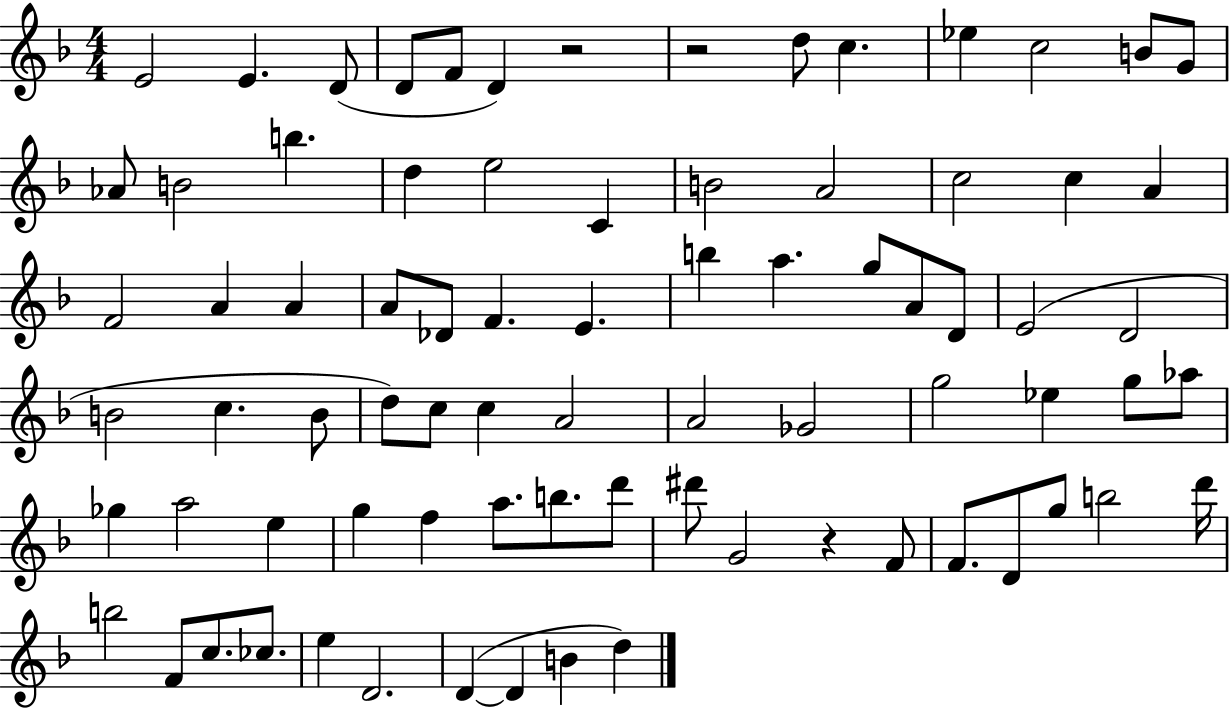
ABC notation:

X:1
T:
M:4/4
L:1/8
K:F
E4 E3 (D | D F D2) z4 | z4 d c3 | _e2 c4 =B G |
_A =B4 =b3 | d2 e4 C2 | =B4 A4 | c4 c2 A2 |
F4 A2 A2 | A _D F3 E3 | =b2 a3 g A D | (E4 D4 |
=B4 c3 =B | d) c c2 A4 | A4 _G4 | g4 _e2 g _a |
_g2 a4 e2 | g2 f2 a3/2 =b3/2 d' | ^d' G4 z2 F | F3/2 D g =b4 d'/2 |
=b4 F c3/2 _c3/2 | e2 D6 | (D2- D2 =B2 d2) |]